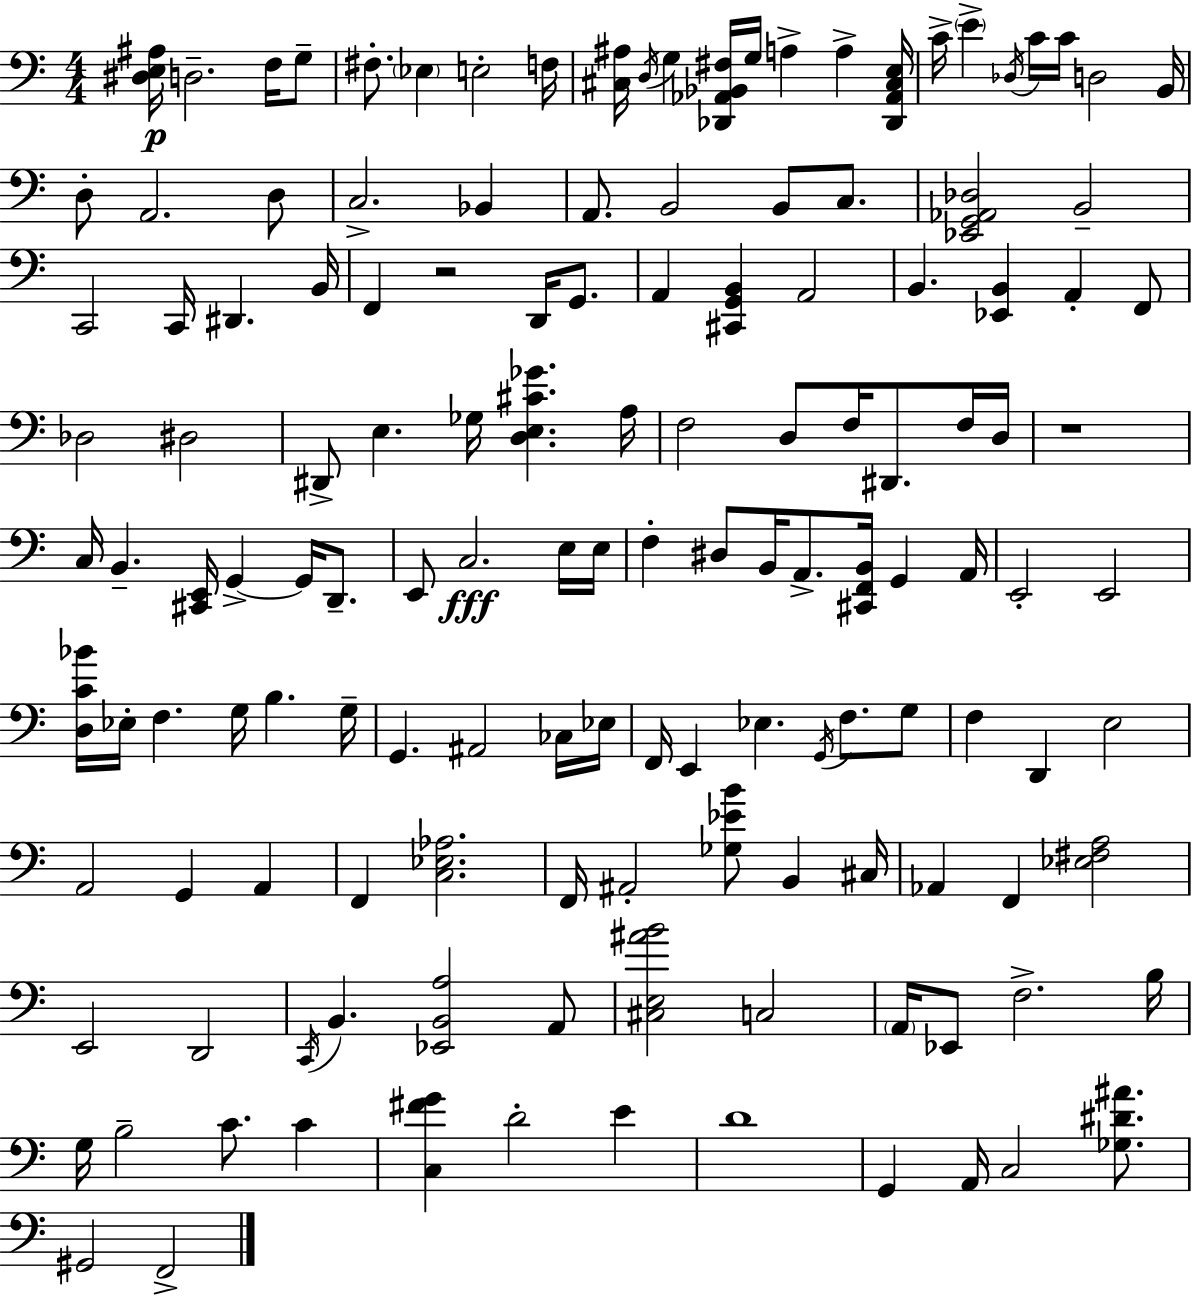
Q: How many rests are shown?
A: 2